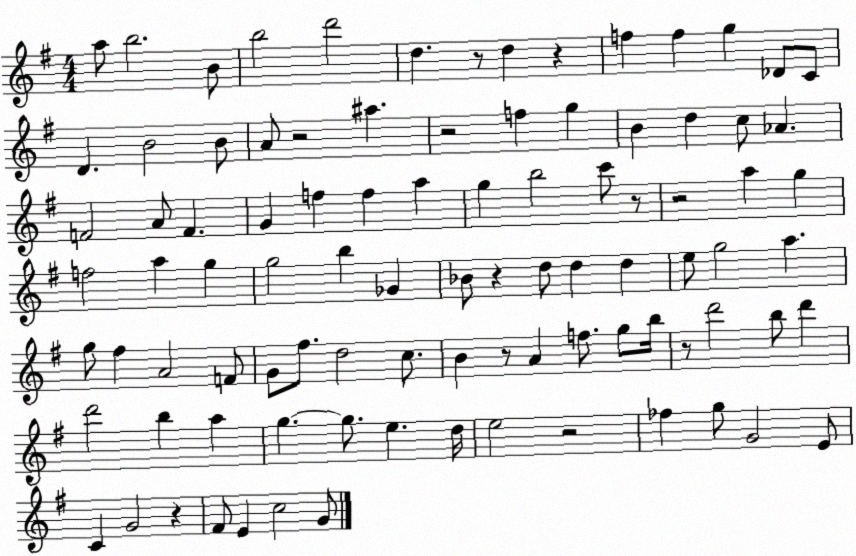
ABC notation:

X:1
T:
M:4/4
L:1/8
K:G
a b6 B | b4 d'4 | d3 z d2 z2 | =f2 =f2 g2 _D C |
D3 B4 B | A z4 ^a3 | z4 =f2 g2 | B2 d2 c _A3 |
=F4 A =F3 | G2 =f2 =f2 a2 | g2 b4 c' z | z4 a2 g2 |
=f4 a2 g2 | g4 b2 _G2 | _B z2 d d2 d2 | e g4 a3 |
g f2 A4 =F | G f3/2 d4 c3/2 | B2 z A2 =f3/2 g b/2 | z d'4 b d'2 |
d'4 b2 a2 | g3- g3/2 e3 d/2 | e4 z4 | _f2 g G4 E |
C2 G4 z2 | F E2 c4 G |]